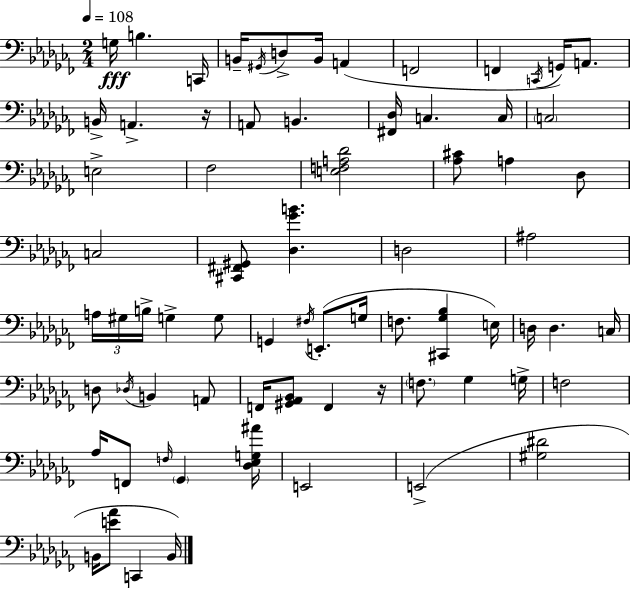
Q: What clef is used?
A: bass